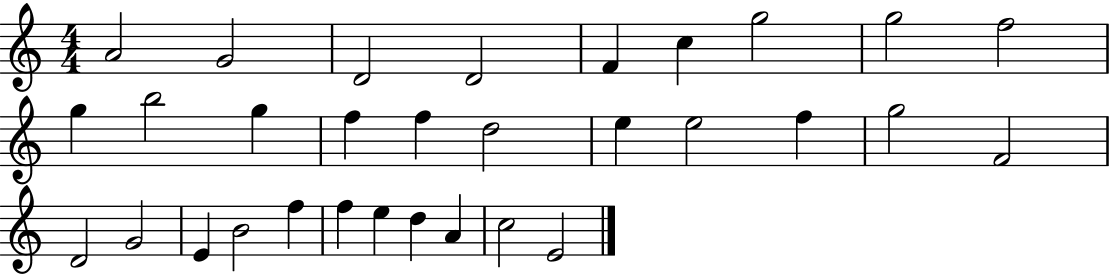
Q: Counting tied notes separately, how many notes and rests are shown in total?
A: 31